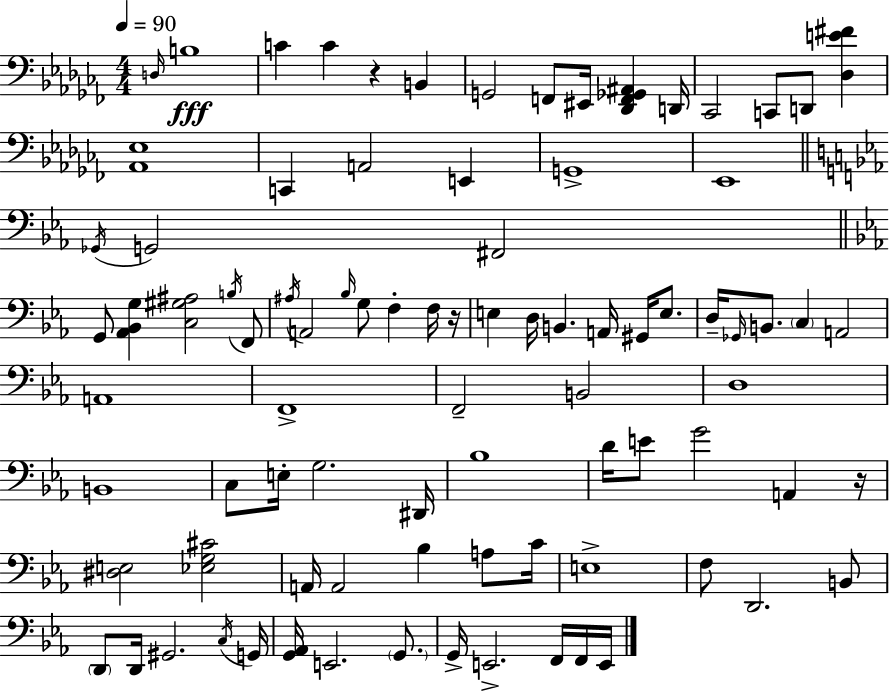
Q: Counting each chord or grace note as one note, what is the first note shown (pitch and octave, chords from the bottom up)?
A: D3